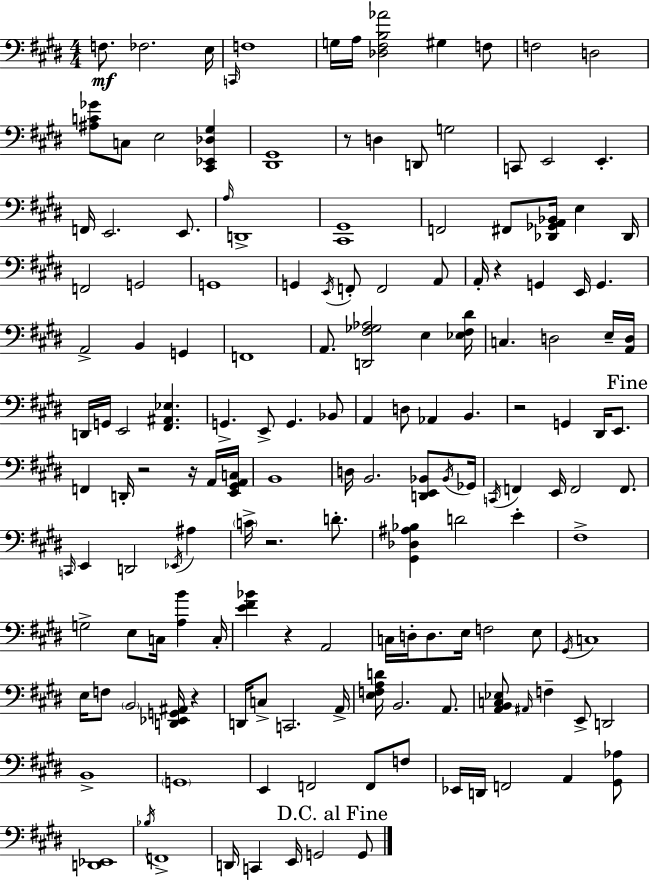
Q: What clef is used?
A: bass